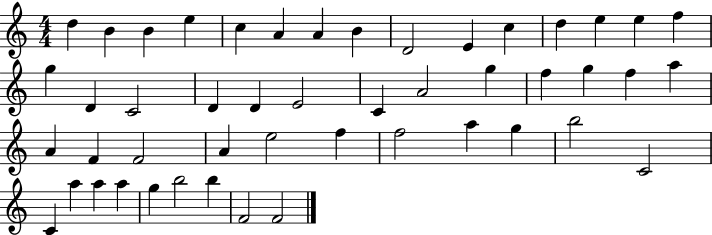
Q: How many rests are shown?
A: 0